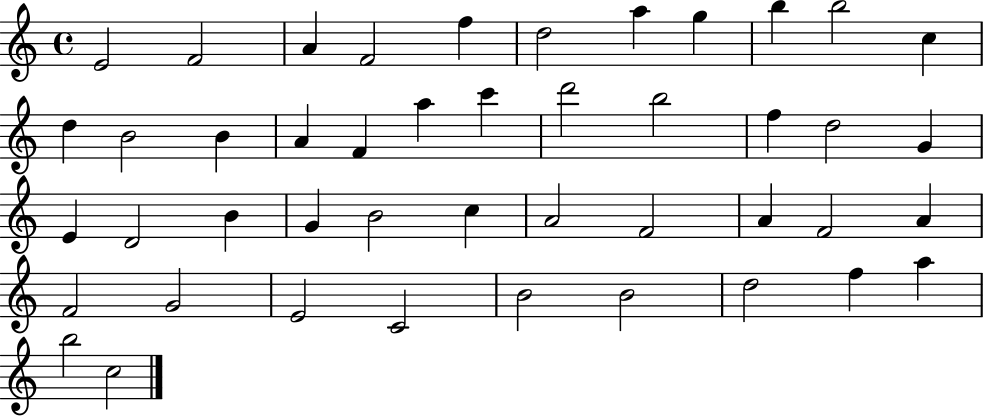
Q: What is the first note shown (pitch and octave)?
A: E4